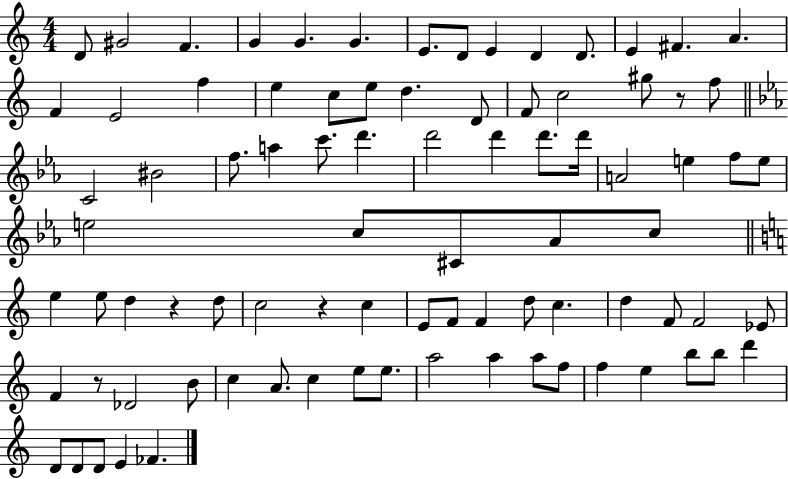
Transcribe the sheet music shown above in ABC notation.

X:1
T:
M:4/4
L:1/8
K:C
D ^G4 F3 | G2 G3 G3 | E3/2 D E2 D2 D3/2 | E2 ^F3 A3 |
F2 E4 f2 | e2 c e d3 D | F c4 ^g z f ||
K:Cm
C4 ^B4 | f3/2 =a2 c'3/2 d'3 | d'4 d'2 d'3/2 d'/2 | =A4 =e2 f =e |
=e4 c ^C A =c ||
K:C
e2 e d2 z2 d | c4 z2 c2 | E F F2 d c3 | d2 F F4 _E |
F2 z _D4 B | c2 A3/2 c2 e e3/2 | a4 a2 a f | f2 e2 b b d'2 |
D D D E2 _F3 |]